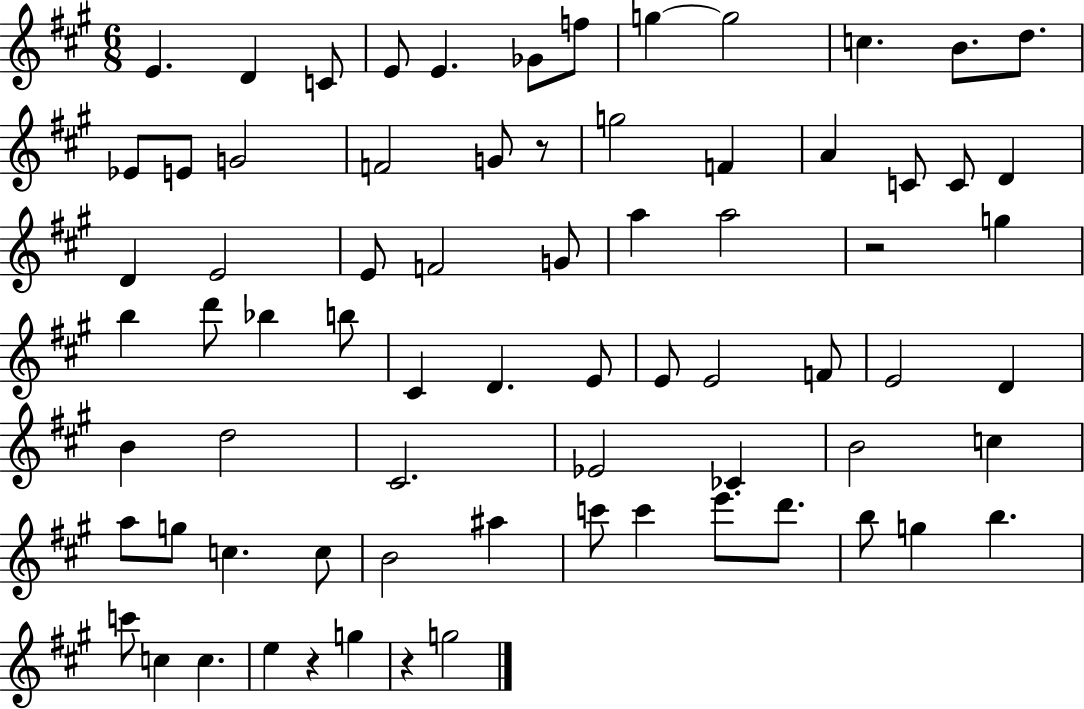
{
  \clef treble
  \numericTimeSignature
  \time 6/8
  \key a \major
  e'4. d'4 c'8 | e'8 e'4. ges'8 f''8 | g''4~ g''2 | c''4. b'8. d''8. | \break ees'8 e'8 g'2 | f'2 g'8 r8 | g''2 f'4 | a'4 c'8 c'8 d'4 | \break d'4 e'2 | e'8 f'2 g'8 | a''4 a''2 | r2 g''4 | \break b''4 d'''8 bes''4 b''8 | cis'4 d'4. e'8 | e'8 e'2 f'8 | e'2 d'4 | \break b'4 d''2 | cis'2. | ees'2 ces'4 | b'2 c''4 | \break a''8 g''8 c''4. c''8 | b'2 ais''4 | c'''8 c'''4 e'''8. d'''8. | b''8 g''4 b''4. | \break c'''8 c''4 c''4. | e''4 r4 g''4 | r4 g''2 | \bar "|."
}